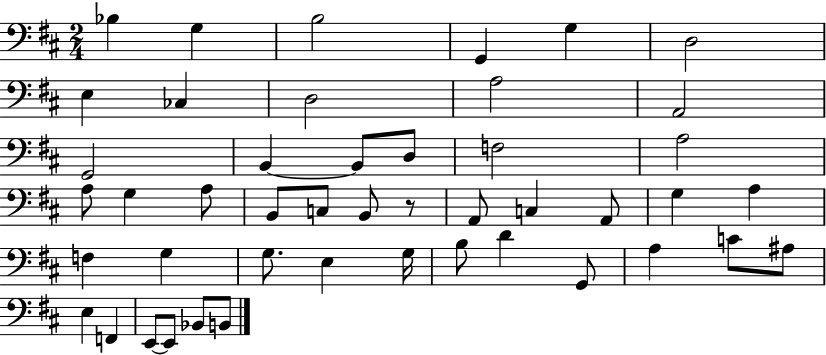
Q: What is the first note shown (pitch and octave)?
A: Bb3